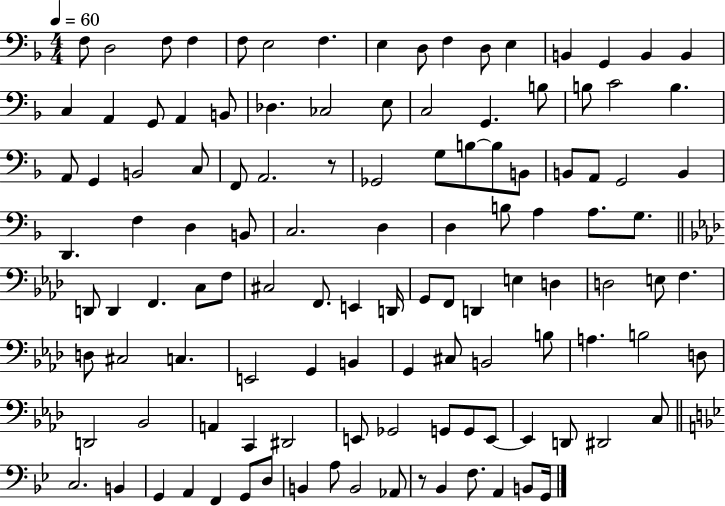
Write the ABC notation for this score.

X:1
T:
M:4/4
L:1/8
Q:1/4=60
K:F clef=bass
F, D,4 F, F,2 | F, E,4 F,3 | E,2 D, F,2 D, E,2 | =B,,2 G,,2 =B,,2 =B,,2 |
C,2 A,,2 G,, A,,2 =B,, | _D,3 _C,4 E, | C,4 G,,3 =B, | =B, C4 =B,3 |
A,, G,,2 =B,,4 C, | F,, A,,6 z | _G,,4 =G, =B,- =B, =B,, | =B,, A,, G,,4 =B,,2 |
D,,3 F,2 D,2 =B,, | C,6 D,2 | D,2 =B, A,2 A,3/2 G,3/2 ||
K:Ab clef=bass
=D,, =D,,2 F,,3 C, F, | ^C,4 F,,3/2 =E,,2 =D,,/2 | G,, F,, =D,,2 =E,2 =D,2 | =D,4 =E, F,3 |
=D, ^C,4 =C,3 | =E,,4 G,,2 =B,,2 | G,,2 ^C, =B,,4 =B, | =A,3 =B,4 =D, |
=D,,4 B,,4 | =A,,2 C,,2 ^D,,4 | =E,, _G,,4 =G,, =G,, =E,,- | =E,,2 =D,, ^D,,4 C, ||
K:Bb clef=bass
C,6 =B,,2 | G,,2 A,,2 F,,2 G,, D, | =B,,2 A, =B,,4 _A,, | z B,,2 F,3/2 A,,2 =B,, G,,/2 |]